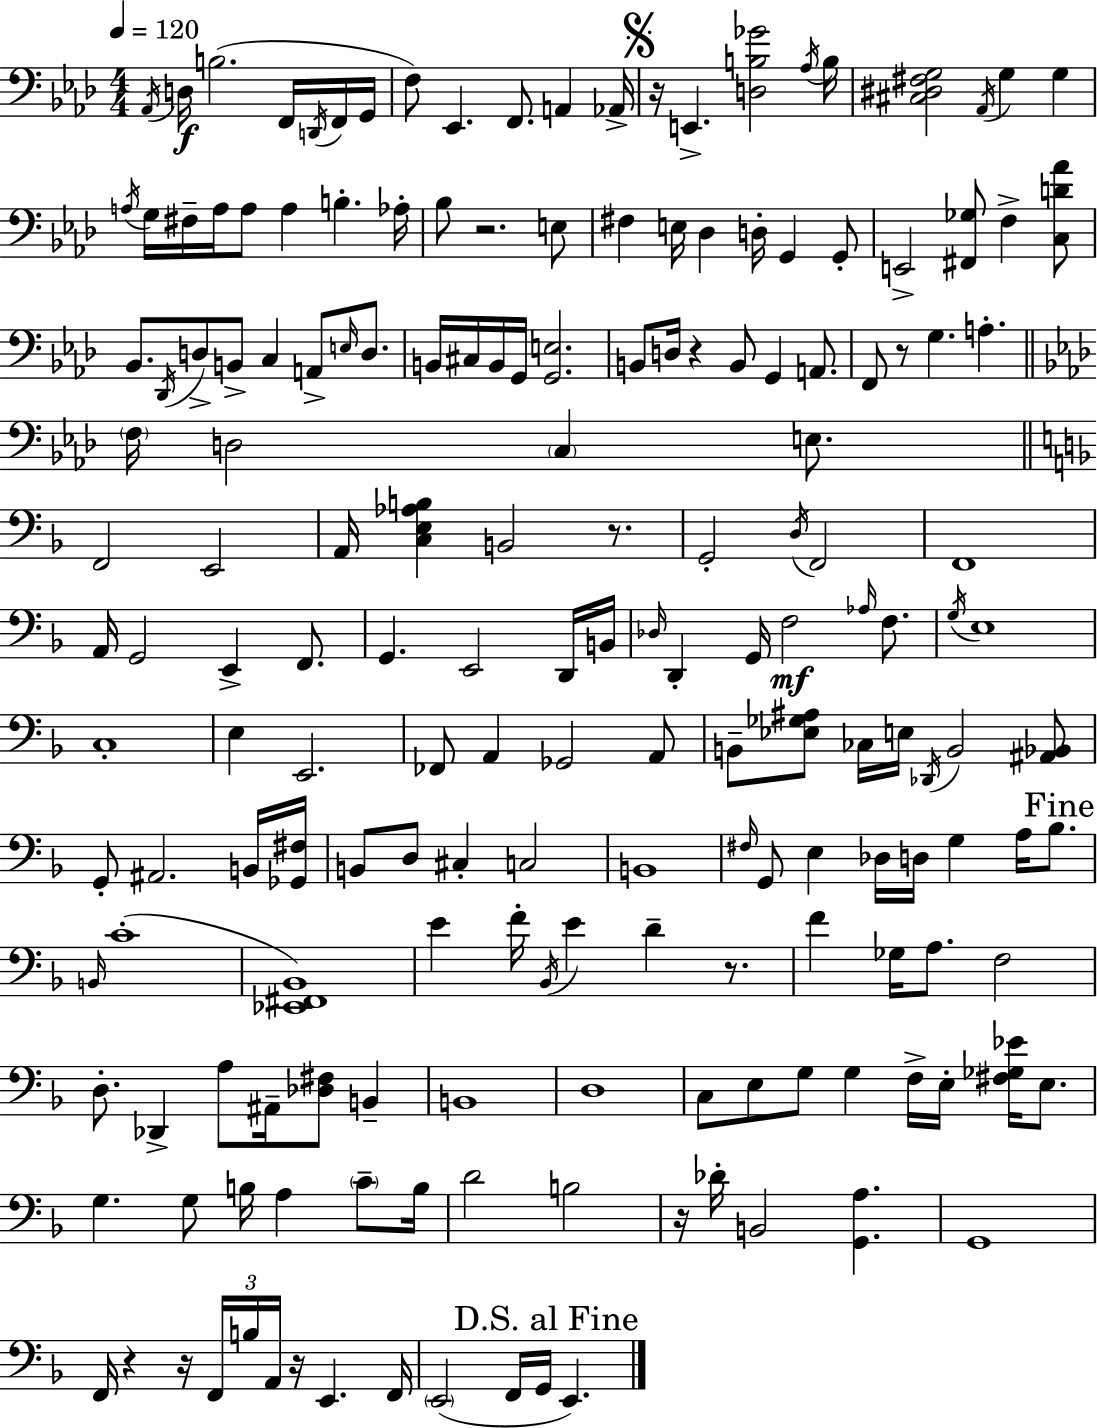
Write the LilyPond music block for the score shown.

{
  \clef bass
  \numericTimeSignature
  \time 4/4
  \key f \minor
  \tempo 4 = 120
  \acciaccatura { aes,16 }\f d16 b2.( f,16 \acciaccatura { d,16 } f,16 g,16 | f8) ees,4. f,8. a,4 aes,16-> | \mark \markup { \musicglyph "scripts.segno" } r16 e,4.-> <d b ges'>2 \acciaccatura { aes16 } b16 | <cis dis fis g>2 \acciaccatura { aes,16 } g4 g4 | \break \acciaccatura { a16 } g16 fis16-- a16 a8 a4 b4.-. aes16-. | bes8 r2. e8 | fis4 e16 des4 d16-. g,4 g,8-. | e,2-> <fis, ges>8 f4-> <c d' aes'>8 | \break bes,8. \acciaccatura { des,16 } d8-> b,8-> c4 a,8-> \grace { e16 } d8. | b,16 cis16 b,16 g,16 <g, e>2. | b,8 d16 r4 b,8 g,4 a,8. | f,8 r8 g4. a4.-. | \break \bar "||" \break \key aes \major \parenthesize f16 d2 \parenthesize c4 e8. | \bar "||" \break \key d \minor f,2 e,2 | a,16 <c e aes b>4 b,2 r8. | g,2-. \acciaccatura { d16 } f,2 | f,1 | \break a,16 g,2 e,4-> f,8. | g,4. e,2 d,16 b,16 | \grace { des16 } d,4-. g,16 f2\mf \grace { aes16 } f8. | \acciaccatura { g16 } e1 | \break c1-. | e4 e,2. | fes,8 a,4 ges,2 a,8 | b,8-- <ees ges ais>8 ces16 e16 \acciaccatura { des,16 } b,2 <ais, bes,>8 | \break g,8-. ais,2. b,16 <ges, fis>16 | b,8 d8 cis4-. c2 | b,1 | \grace { fis16 } g,8 e4 des16 d16 g4 a16 bes8. | \break \once \override Score.RehearsalMark.break-visibility = #begin-of-line-invisible \once \override Score.RehearsalMark.self-alignment-X = #RIGHT \mark "Fine" \grace { b,16 }( c'1-. | <ees, fis, bes,>1) | e'4 f'16-. \acciaccatura { bes,16 } e'4 d'4-- r8. | f'4 ges16 a8. f2 | \break d8.-. des,4-> a8 ais,16-- <des fis>8 b,4-- | b,1 | d1 | c8 e8 g8 g4 f16-> e16-. <fis ges ees'>16 e8. | \break g4. g8 b16 a4 \parenthesize c'8-- b16 | d'2 b2 | r16 des'16-. b,2 <g, a>4. | g,1 | \break f,16 r4 r16 \tuplet 3/2 { f,16 b16 a,16 } r16 e,4. f,16 | \parenthesize e,2( f,16 g,16 e,4.) | \once \override Score.RehearsalMark.break-visibility = #begin-of-line-invisible \once \override Score.RehearsalMark.self-alignment-X = #RIGHT \mark "D.S. al Fine" \bar "|."
}